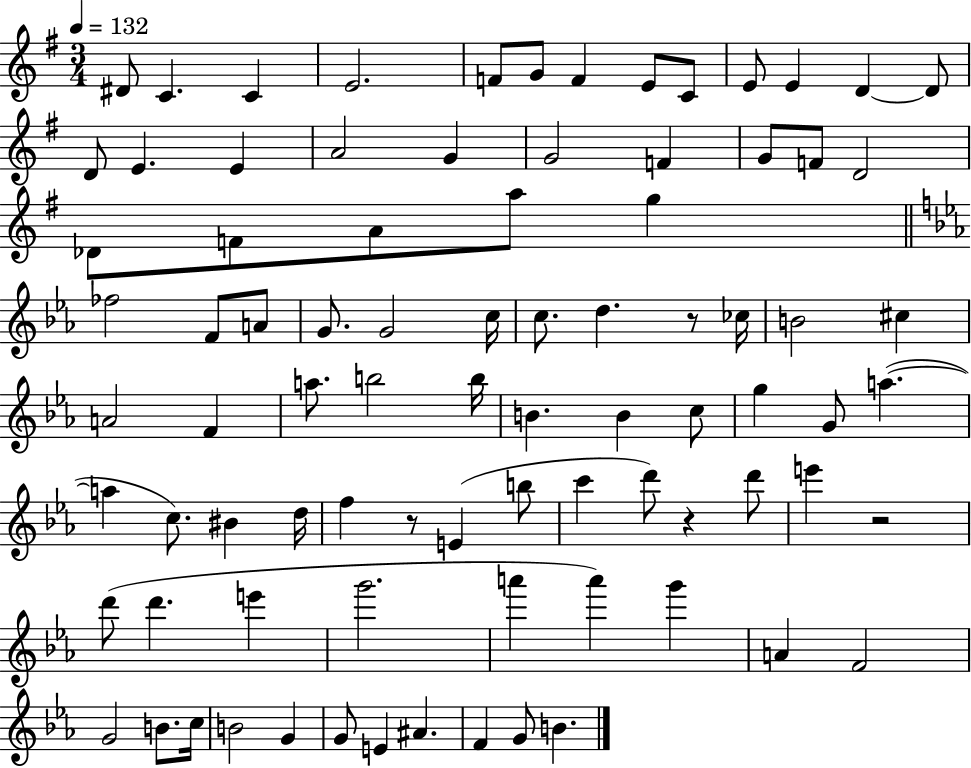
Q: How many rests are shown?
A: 4